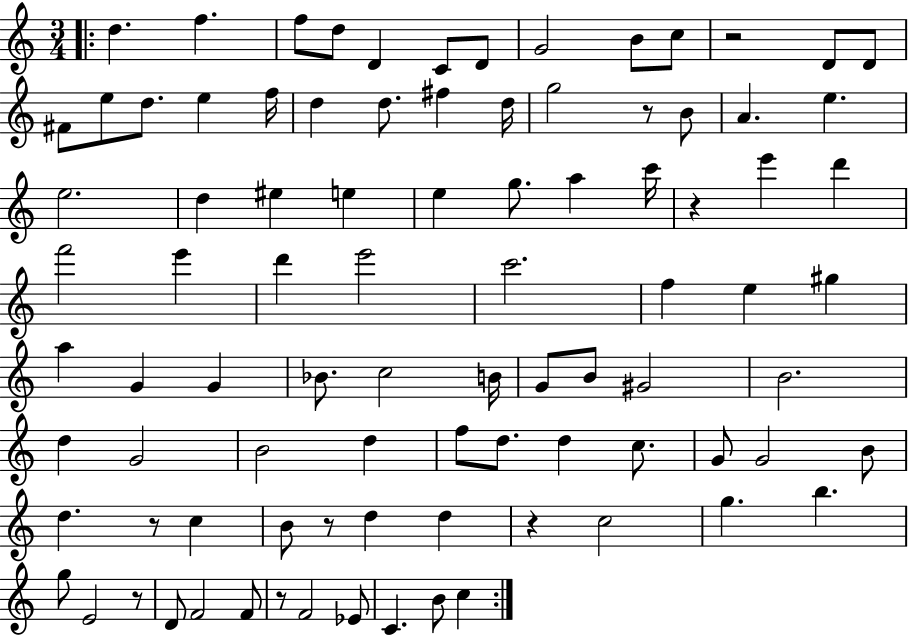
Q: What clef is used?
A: treble